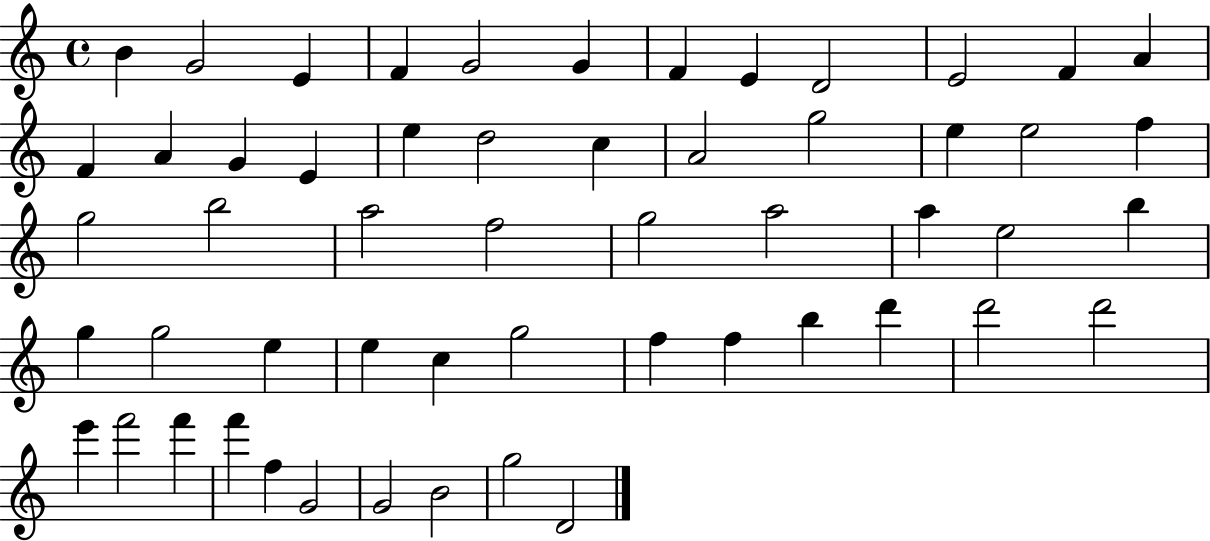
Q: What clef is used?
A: treble